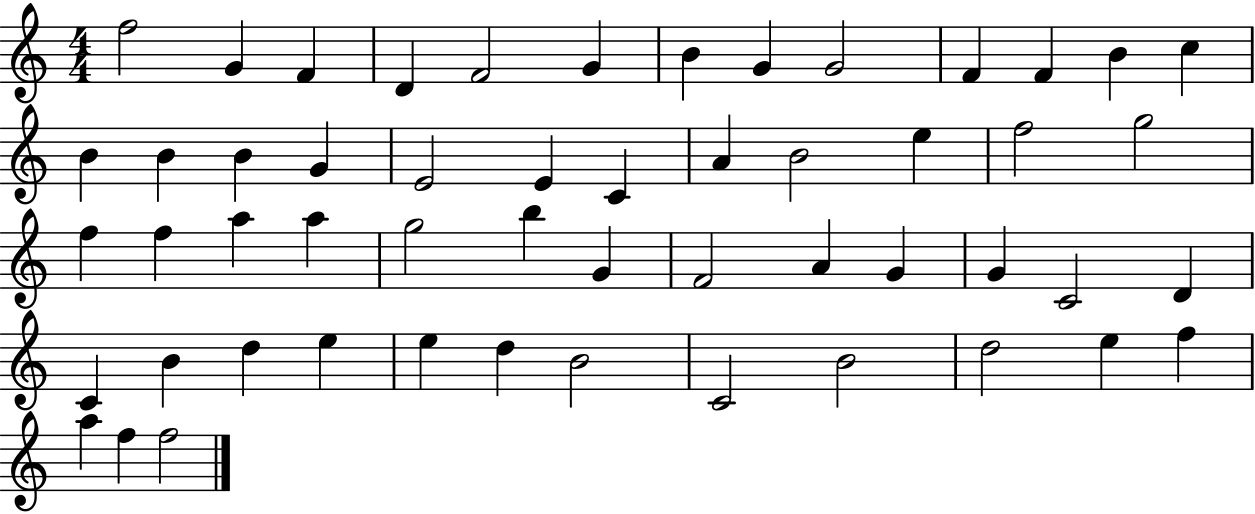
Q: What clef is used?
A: treble